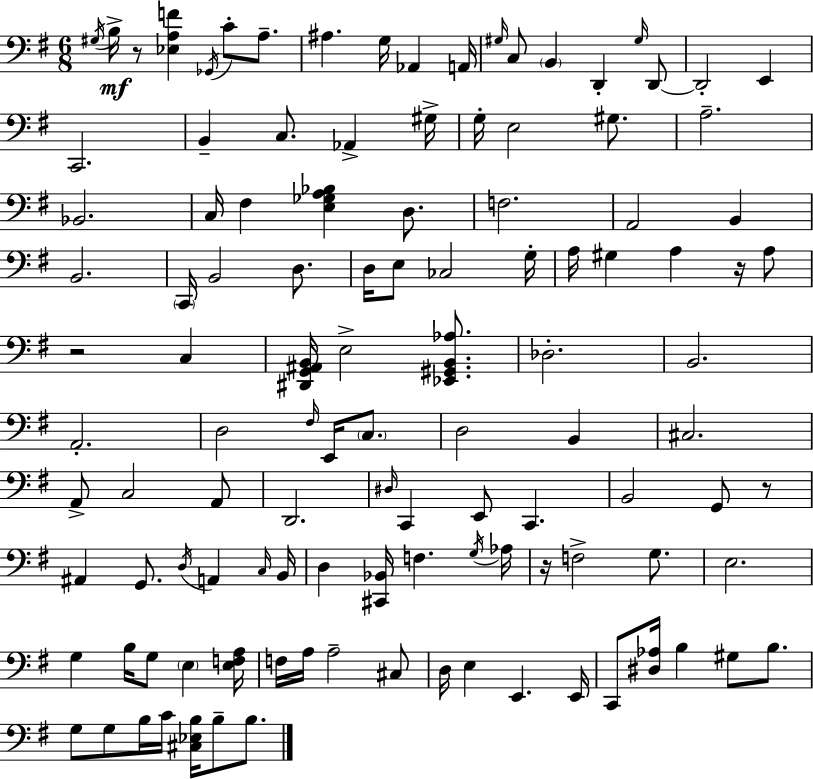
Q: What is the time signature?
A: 6/8